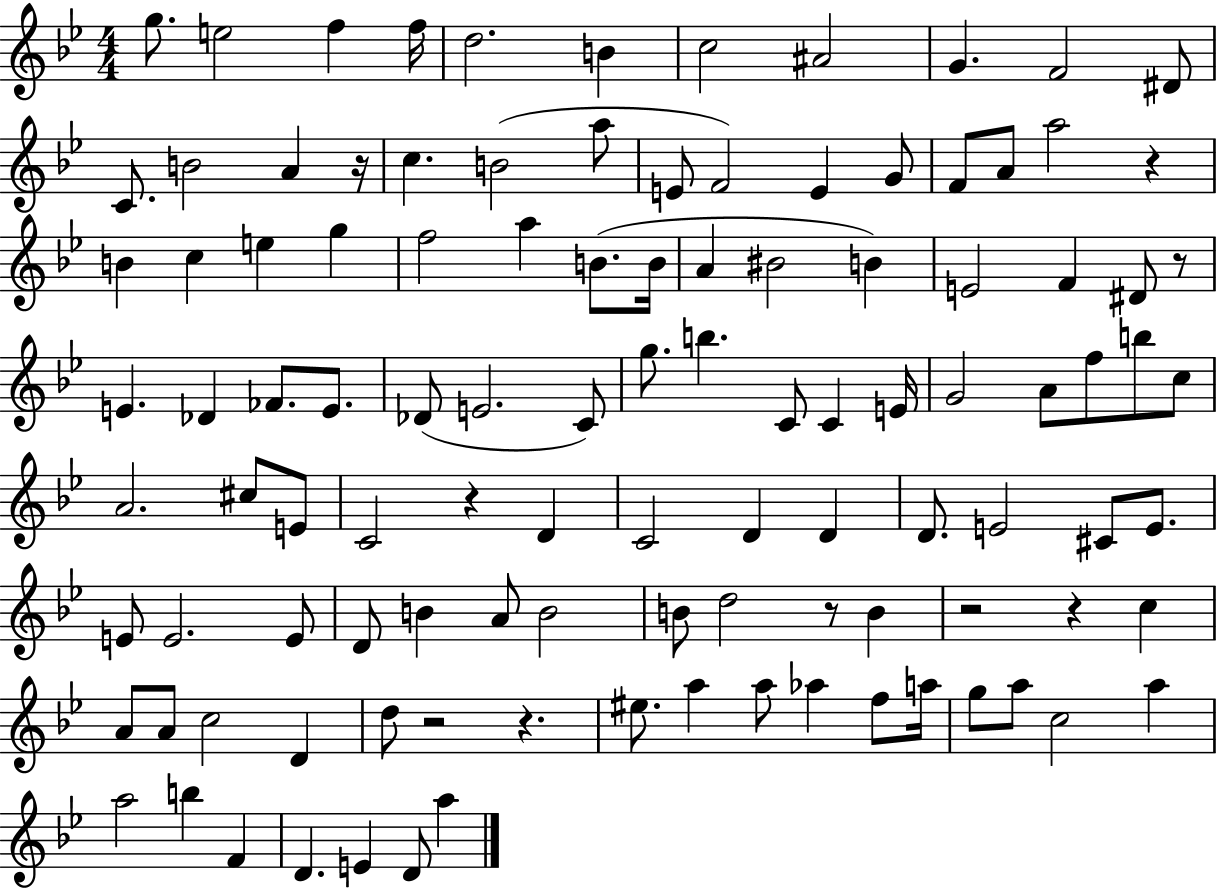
{
  \clef treble
  \numericTimeSignature
  \time 4/4
  \key bes \major
  g''8. e''2 f''4 f''16 | d''2. b'4 | c''2 ais'2 | g'4. f'2 dis'8 | \break c'8. b'2 a'4 r16 | c''4. b'2( a''8 | e'8 f'2) e'4 g'8 | f'8 a'8 a''2 r4 | \break b'4 c''4 e''4 g''4 | f''2 a''4 b'8.( b'16 | a'4 bis'2 b'4) | e'2 f'4 dis'8 r8 | \break e'4. des'4 fes'8. e'8. | des'8( e'2. c'8) | g''8. b''4. c'8 c'4 e'16 | g'2 a'8 f''8 b''8 c''8 | \break a'2. cis''8 e'8 | c'2 r4 d'4 | c'2 d'4 d'4 | d'8. e'2 cis'8 e'8. | \break e'8 e'2. e'8 | d'8 b'4 a'8 b'2 | b'8 d''2 r8 b'4 | r2 r4 c''4 | \break a'8 a'8 c''2 d'4 | d''8 r2 r4. | eis''8. a''4 a''8 aes''4 f''8 a''16 | g''8 a''8 c''2 a''4 | \break a''2 b''4 f'4 | d'4. e'4 d'8 a''4 | \bar "|."
}